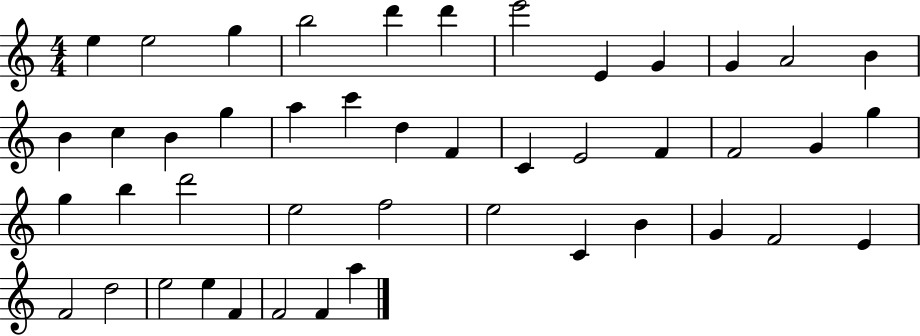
X:1
T:
M:4/4
L:1/8
K:C
e2 e4 g2 | b4 d'2 d'2 | e'4 E2 G2 | G2 A4 B2 |
B2 c2 B2 g2 | a2 c'2 d2 F2 | C2 E4 F2 | F4 G2 g2 |
g2 b2 d'4 | e4 f4 | e4 C2 B2 | G2 F4 E2 |
F4 d4 | e4 e2 F2 | F4 F2 a2 |]